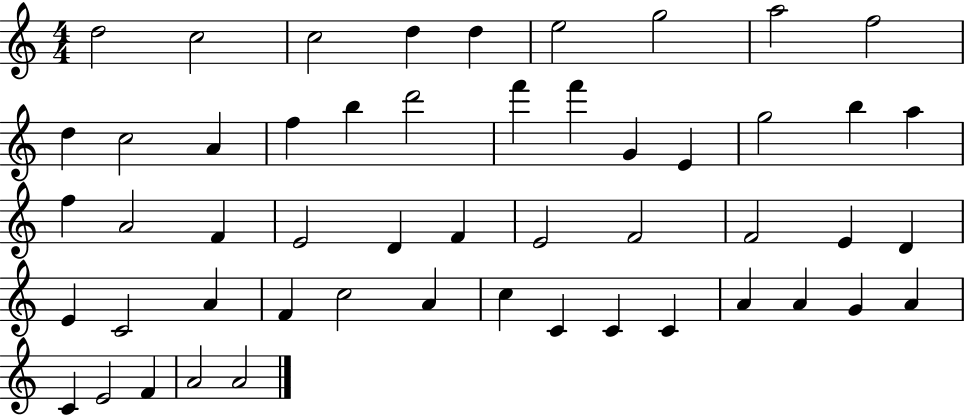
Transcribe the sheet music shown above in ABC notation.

X:1
T:
M:4/4
L:1/8
K:C
d4 c4 | c4 d2 d2 | e4 g4 | a4 f4 |
d2 c4 A2 | f2 b2 d'4 | f'2 f'2 G2 E2 | g4 b2 a2 |
f2 A4 F2 | E4 D2 F2 | E4 F4 | F4 E2 D2 |
E2 C4 A2 | F2 c4 A2 | c2 C2 C2 C2 | A2 A2 G2 A2 |
C2 E4 F2 | A4 A4 |]